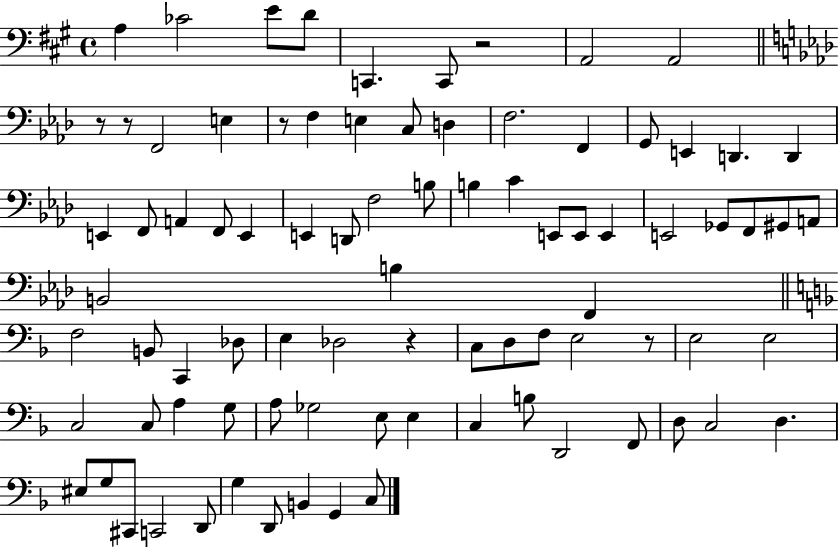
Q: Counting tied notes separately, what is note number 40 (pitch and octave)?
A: B2